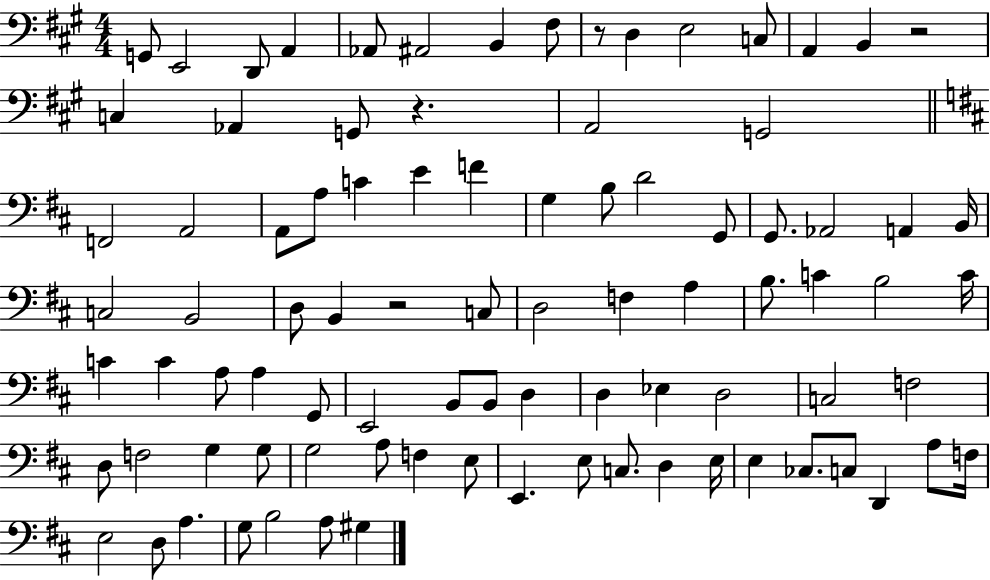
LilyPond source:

{
  \clef bass
  \numericTimeSignature
  \time 4/4
  \key a \major
  g,8 e,2 d,8 a,4 | aes,8 ais,2 b,4 fis8 | r8 d4 e2 c8 | a,4 b,4 r2 | \break c4 aes,4 g,8 r4. | a,2 g,2 | \bar "||" \break \key d \major f,2 a,2 | a,8 a8 c'4 e'4 f'4 | g4 b8 d'2 g,8 | g,8. aes,2 a,4 b,16 | \break c2 b,2 | d8 b,4 r2 c8 | d2 f4 a4 | b8. c'4 b2 c'16 | \break c'4 c'4 a8 a4 g,8 | e,2 b,8 b,8 d4 | d4 ees4 d2 | c2 f2 | \break d8 f2 g4 g8 | g2 a8 f4 e8 | e,4. e8 c8. d4 e16 | e4 ces8. c8 d,4 a8 f16 | \break e2 d8 a4. | g8 b2 a8 gis4 | \bar "|."
}